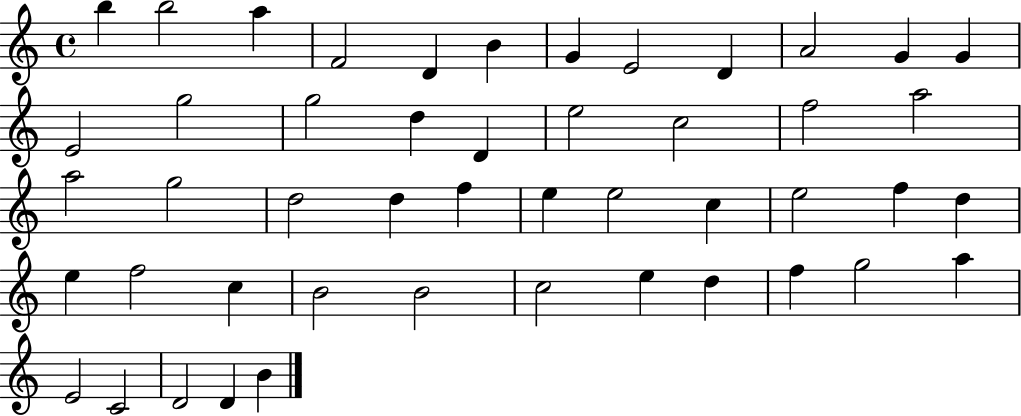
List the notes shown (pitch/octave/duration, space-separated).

B5/q B5/h A5/q F4/h D4/q B4/q G4/q E4/h D4/q A4/h G4/q G4/q E4/h G5/h G5/h D5/q D4/q E5/h C5/h F5/h A5/h A5/h G5/h D5/h D5/q F5/q E5/q E5/h C5/q E5/h F5/q D5/q E5/q F5/h C5/q B4/h B4/h C5/h E5/q D5/q F5/q G5/h A5/q E4/h C4/h D4/h D4/q B4/q